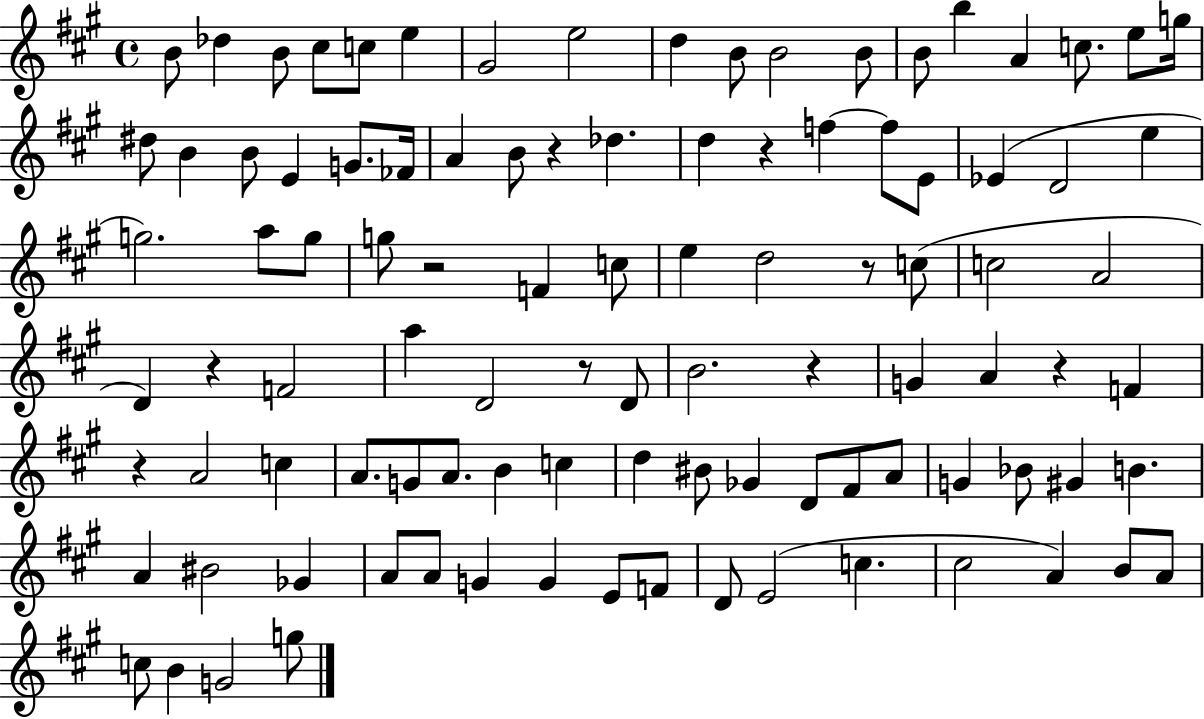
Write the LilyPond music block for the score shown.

{
  \clef treble
  \time 4/4
  \defaultTimeSignature
  \key a \major
  b'8 des''4 b'8 cis''8 c''8 e''4 | gis'2 e''2 | d''4 b'8 b'2 b'8 | b'8 b''4 a'4 c''8. e''8 g''16 | \break dis''8 b'4 b'8 e'4 g'8. fes'16 | a'4 b'8 r4 des''4. | d''4 r4 f''4~ f''8 e'8 | ees'4( d'2 e''4 | \break g''2.) a''8 g''8 | g''8 r2 f'4 c''8 | e''4 d''2 r8 c''8( | c''2 a'2 | \break d'4) r4 f'2 | a''4 d'2 r8 d'8 | b'2. r4 | g'4 a'4 r4 f'4 | \break r4 a'2 c''4 | a'8. g'8 a'8. b'4 c''4 | d''4 bis'8 ges'4 d'8 fis'8 a'8 | g'4 bes'8 gis'4 b'4. | \break a'4 bis'2 ges'4 | a'8 a'8 g'4 g'4 e'8 f'8 | d'8 e'2( c''4. | cis''2 a'4) b'8 a'8 | \break c''8 b'4 g'2 g''8 | \bar "|."
}